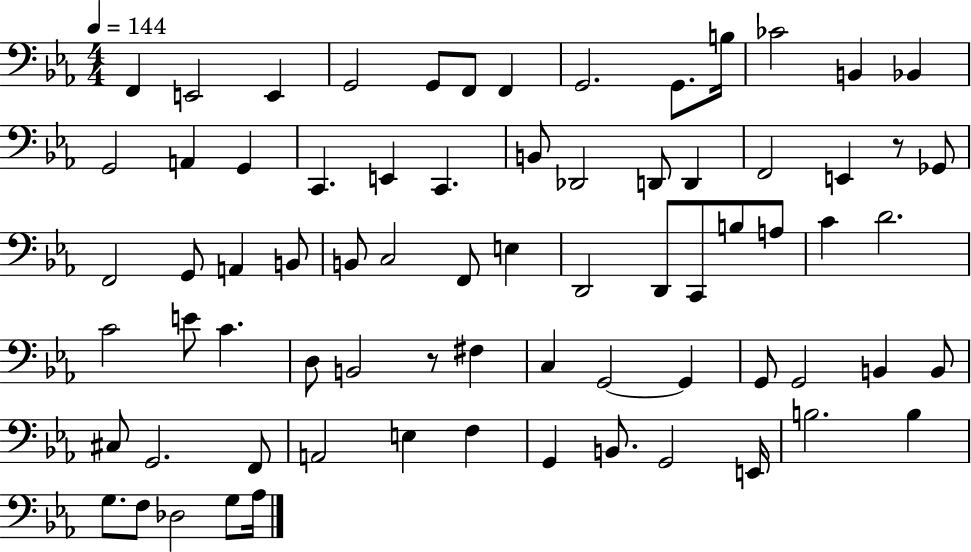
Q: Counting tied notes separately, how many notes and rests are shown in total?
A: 73